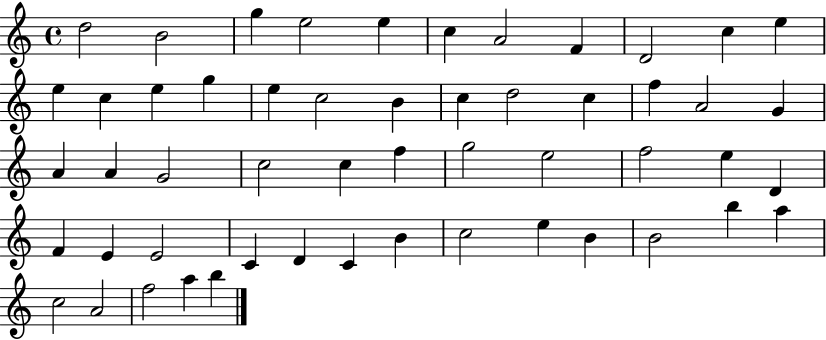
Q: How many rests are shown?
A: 0